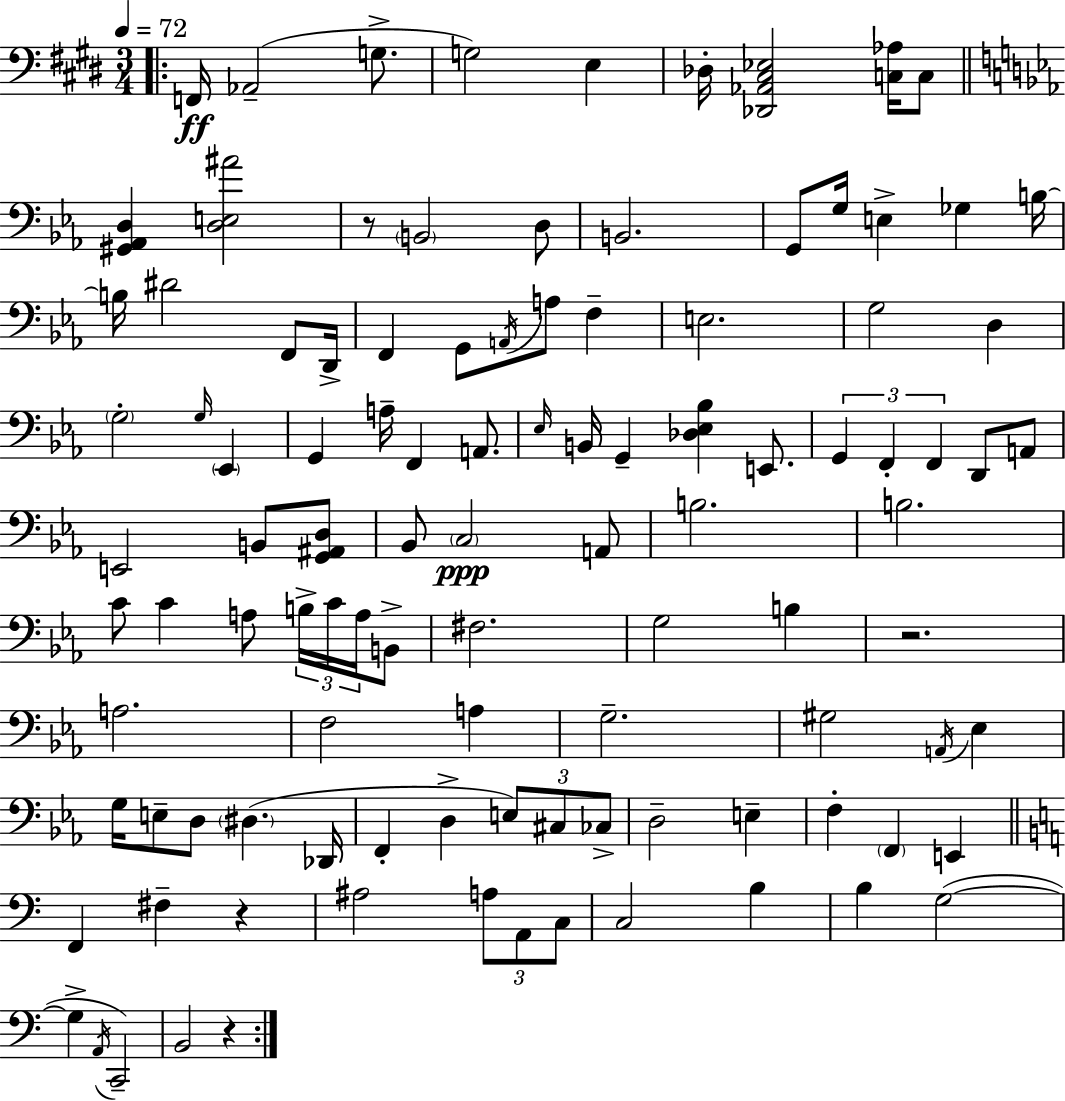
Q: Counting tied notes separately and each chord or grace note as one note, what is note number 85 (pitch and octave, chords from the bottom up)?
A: E3